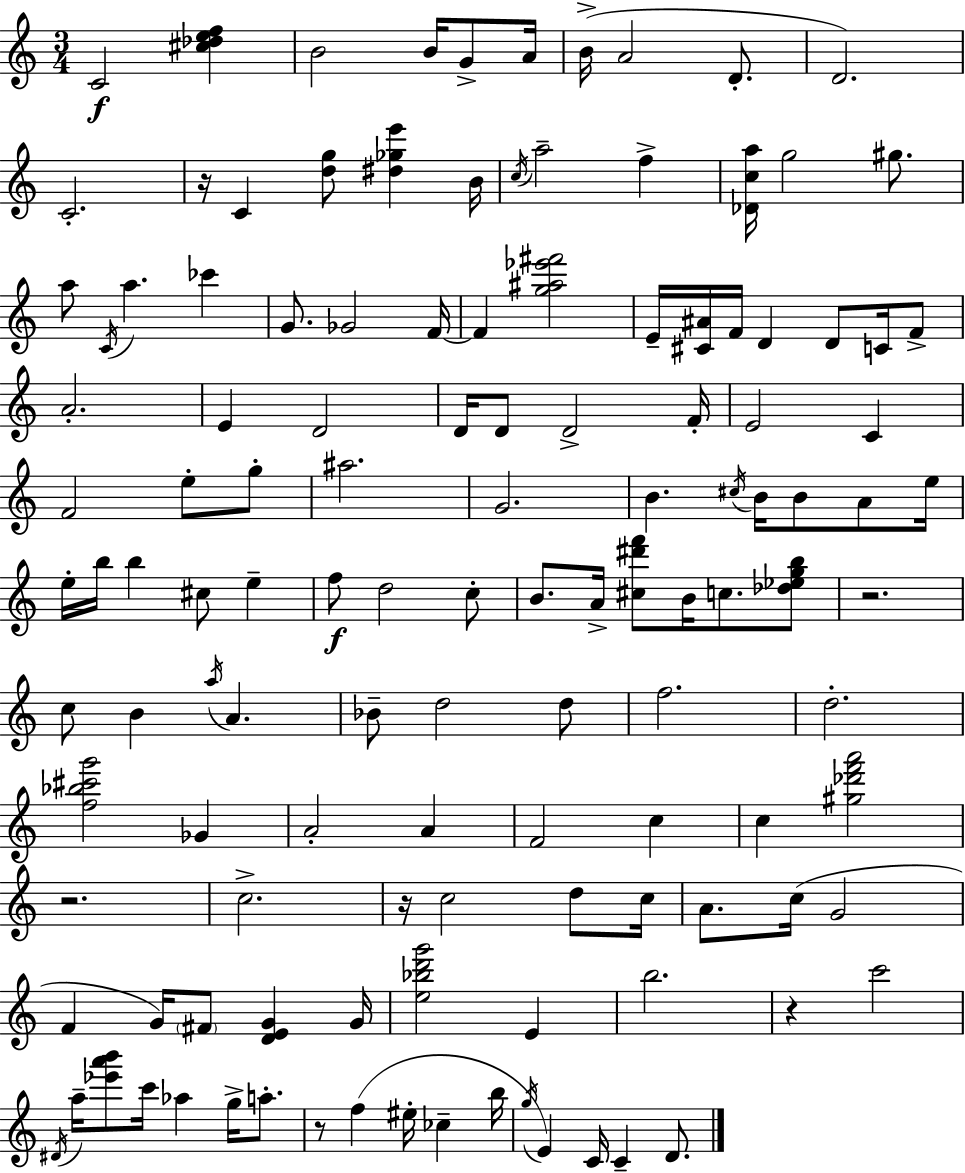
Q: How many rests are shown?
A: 6